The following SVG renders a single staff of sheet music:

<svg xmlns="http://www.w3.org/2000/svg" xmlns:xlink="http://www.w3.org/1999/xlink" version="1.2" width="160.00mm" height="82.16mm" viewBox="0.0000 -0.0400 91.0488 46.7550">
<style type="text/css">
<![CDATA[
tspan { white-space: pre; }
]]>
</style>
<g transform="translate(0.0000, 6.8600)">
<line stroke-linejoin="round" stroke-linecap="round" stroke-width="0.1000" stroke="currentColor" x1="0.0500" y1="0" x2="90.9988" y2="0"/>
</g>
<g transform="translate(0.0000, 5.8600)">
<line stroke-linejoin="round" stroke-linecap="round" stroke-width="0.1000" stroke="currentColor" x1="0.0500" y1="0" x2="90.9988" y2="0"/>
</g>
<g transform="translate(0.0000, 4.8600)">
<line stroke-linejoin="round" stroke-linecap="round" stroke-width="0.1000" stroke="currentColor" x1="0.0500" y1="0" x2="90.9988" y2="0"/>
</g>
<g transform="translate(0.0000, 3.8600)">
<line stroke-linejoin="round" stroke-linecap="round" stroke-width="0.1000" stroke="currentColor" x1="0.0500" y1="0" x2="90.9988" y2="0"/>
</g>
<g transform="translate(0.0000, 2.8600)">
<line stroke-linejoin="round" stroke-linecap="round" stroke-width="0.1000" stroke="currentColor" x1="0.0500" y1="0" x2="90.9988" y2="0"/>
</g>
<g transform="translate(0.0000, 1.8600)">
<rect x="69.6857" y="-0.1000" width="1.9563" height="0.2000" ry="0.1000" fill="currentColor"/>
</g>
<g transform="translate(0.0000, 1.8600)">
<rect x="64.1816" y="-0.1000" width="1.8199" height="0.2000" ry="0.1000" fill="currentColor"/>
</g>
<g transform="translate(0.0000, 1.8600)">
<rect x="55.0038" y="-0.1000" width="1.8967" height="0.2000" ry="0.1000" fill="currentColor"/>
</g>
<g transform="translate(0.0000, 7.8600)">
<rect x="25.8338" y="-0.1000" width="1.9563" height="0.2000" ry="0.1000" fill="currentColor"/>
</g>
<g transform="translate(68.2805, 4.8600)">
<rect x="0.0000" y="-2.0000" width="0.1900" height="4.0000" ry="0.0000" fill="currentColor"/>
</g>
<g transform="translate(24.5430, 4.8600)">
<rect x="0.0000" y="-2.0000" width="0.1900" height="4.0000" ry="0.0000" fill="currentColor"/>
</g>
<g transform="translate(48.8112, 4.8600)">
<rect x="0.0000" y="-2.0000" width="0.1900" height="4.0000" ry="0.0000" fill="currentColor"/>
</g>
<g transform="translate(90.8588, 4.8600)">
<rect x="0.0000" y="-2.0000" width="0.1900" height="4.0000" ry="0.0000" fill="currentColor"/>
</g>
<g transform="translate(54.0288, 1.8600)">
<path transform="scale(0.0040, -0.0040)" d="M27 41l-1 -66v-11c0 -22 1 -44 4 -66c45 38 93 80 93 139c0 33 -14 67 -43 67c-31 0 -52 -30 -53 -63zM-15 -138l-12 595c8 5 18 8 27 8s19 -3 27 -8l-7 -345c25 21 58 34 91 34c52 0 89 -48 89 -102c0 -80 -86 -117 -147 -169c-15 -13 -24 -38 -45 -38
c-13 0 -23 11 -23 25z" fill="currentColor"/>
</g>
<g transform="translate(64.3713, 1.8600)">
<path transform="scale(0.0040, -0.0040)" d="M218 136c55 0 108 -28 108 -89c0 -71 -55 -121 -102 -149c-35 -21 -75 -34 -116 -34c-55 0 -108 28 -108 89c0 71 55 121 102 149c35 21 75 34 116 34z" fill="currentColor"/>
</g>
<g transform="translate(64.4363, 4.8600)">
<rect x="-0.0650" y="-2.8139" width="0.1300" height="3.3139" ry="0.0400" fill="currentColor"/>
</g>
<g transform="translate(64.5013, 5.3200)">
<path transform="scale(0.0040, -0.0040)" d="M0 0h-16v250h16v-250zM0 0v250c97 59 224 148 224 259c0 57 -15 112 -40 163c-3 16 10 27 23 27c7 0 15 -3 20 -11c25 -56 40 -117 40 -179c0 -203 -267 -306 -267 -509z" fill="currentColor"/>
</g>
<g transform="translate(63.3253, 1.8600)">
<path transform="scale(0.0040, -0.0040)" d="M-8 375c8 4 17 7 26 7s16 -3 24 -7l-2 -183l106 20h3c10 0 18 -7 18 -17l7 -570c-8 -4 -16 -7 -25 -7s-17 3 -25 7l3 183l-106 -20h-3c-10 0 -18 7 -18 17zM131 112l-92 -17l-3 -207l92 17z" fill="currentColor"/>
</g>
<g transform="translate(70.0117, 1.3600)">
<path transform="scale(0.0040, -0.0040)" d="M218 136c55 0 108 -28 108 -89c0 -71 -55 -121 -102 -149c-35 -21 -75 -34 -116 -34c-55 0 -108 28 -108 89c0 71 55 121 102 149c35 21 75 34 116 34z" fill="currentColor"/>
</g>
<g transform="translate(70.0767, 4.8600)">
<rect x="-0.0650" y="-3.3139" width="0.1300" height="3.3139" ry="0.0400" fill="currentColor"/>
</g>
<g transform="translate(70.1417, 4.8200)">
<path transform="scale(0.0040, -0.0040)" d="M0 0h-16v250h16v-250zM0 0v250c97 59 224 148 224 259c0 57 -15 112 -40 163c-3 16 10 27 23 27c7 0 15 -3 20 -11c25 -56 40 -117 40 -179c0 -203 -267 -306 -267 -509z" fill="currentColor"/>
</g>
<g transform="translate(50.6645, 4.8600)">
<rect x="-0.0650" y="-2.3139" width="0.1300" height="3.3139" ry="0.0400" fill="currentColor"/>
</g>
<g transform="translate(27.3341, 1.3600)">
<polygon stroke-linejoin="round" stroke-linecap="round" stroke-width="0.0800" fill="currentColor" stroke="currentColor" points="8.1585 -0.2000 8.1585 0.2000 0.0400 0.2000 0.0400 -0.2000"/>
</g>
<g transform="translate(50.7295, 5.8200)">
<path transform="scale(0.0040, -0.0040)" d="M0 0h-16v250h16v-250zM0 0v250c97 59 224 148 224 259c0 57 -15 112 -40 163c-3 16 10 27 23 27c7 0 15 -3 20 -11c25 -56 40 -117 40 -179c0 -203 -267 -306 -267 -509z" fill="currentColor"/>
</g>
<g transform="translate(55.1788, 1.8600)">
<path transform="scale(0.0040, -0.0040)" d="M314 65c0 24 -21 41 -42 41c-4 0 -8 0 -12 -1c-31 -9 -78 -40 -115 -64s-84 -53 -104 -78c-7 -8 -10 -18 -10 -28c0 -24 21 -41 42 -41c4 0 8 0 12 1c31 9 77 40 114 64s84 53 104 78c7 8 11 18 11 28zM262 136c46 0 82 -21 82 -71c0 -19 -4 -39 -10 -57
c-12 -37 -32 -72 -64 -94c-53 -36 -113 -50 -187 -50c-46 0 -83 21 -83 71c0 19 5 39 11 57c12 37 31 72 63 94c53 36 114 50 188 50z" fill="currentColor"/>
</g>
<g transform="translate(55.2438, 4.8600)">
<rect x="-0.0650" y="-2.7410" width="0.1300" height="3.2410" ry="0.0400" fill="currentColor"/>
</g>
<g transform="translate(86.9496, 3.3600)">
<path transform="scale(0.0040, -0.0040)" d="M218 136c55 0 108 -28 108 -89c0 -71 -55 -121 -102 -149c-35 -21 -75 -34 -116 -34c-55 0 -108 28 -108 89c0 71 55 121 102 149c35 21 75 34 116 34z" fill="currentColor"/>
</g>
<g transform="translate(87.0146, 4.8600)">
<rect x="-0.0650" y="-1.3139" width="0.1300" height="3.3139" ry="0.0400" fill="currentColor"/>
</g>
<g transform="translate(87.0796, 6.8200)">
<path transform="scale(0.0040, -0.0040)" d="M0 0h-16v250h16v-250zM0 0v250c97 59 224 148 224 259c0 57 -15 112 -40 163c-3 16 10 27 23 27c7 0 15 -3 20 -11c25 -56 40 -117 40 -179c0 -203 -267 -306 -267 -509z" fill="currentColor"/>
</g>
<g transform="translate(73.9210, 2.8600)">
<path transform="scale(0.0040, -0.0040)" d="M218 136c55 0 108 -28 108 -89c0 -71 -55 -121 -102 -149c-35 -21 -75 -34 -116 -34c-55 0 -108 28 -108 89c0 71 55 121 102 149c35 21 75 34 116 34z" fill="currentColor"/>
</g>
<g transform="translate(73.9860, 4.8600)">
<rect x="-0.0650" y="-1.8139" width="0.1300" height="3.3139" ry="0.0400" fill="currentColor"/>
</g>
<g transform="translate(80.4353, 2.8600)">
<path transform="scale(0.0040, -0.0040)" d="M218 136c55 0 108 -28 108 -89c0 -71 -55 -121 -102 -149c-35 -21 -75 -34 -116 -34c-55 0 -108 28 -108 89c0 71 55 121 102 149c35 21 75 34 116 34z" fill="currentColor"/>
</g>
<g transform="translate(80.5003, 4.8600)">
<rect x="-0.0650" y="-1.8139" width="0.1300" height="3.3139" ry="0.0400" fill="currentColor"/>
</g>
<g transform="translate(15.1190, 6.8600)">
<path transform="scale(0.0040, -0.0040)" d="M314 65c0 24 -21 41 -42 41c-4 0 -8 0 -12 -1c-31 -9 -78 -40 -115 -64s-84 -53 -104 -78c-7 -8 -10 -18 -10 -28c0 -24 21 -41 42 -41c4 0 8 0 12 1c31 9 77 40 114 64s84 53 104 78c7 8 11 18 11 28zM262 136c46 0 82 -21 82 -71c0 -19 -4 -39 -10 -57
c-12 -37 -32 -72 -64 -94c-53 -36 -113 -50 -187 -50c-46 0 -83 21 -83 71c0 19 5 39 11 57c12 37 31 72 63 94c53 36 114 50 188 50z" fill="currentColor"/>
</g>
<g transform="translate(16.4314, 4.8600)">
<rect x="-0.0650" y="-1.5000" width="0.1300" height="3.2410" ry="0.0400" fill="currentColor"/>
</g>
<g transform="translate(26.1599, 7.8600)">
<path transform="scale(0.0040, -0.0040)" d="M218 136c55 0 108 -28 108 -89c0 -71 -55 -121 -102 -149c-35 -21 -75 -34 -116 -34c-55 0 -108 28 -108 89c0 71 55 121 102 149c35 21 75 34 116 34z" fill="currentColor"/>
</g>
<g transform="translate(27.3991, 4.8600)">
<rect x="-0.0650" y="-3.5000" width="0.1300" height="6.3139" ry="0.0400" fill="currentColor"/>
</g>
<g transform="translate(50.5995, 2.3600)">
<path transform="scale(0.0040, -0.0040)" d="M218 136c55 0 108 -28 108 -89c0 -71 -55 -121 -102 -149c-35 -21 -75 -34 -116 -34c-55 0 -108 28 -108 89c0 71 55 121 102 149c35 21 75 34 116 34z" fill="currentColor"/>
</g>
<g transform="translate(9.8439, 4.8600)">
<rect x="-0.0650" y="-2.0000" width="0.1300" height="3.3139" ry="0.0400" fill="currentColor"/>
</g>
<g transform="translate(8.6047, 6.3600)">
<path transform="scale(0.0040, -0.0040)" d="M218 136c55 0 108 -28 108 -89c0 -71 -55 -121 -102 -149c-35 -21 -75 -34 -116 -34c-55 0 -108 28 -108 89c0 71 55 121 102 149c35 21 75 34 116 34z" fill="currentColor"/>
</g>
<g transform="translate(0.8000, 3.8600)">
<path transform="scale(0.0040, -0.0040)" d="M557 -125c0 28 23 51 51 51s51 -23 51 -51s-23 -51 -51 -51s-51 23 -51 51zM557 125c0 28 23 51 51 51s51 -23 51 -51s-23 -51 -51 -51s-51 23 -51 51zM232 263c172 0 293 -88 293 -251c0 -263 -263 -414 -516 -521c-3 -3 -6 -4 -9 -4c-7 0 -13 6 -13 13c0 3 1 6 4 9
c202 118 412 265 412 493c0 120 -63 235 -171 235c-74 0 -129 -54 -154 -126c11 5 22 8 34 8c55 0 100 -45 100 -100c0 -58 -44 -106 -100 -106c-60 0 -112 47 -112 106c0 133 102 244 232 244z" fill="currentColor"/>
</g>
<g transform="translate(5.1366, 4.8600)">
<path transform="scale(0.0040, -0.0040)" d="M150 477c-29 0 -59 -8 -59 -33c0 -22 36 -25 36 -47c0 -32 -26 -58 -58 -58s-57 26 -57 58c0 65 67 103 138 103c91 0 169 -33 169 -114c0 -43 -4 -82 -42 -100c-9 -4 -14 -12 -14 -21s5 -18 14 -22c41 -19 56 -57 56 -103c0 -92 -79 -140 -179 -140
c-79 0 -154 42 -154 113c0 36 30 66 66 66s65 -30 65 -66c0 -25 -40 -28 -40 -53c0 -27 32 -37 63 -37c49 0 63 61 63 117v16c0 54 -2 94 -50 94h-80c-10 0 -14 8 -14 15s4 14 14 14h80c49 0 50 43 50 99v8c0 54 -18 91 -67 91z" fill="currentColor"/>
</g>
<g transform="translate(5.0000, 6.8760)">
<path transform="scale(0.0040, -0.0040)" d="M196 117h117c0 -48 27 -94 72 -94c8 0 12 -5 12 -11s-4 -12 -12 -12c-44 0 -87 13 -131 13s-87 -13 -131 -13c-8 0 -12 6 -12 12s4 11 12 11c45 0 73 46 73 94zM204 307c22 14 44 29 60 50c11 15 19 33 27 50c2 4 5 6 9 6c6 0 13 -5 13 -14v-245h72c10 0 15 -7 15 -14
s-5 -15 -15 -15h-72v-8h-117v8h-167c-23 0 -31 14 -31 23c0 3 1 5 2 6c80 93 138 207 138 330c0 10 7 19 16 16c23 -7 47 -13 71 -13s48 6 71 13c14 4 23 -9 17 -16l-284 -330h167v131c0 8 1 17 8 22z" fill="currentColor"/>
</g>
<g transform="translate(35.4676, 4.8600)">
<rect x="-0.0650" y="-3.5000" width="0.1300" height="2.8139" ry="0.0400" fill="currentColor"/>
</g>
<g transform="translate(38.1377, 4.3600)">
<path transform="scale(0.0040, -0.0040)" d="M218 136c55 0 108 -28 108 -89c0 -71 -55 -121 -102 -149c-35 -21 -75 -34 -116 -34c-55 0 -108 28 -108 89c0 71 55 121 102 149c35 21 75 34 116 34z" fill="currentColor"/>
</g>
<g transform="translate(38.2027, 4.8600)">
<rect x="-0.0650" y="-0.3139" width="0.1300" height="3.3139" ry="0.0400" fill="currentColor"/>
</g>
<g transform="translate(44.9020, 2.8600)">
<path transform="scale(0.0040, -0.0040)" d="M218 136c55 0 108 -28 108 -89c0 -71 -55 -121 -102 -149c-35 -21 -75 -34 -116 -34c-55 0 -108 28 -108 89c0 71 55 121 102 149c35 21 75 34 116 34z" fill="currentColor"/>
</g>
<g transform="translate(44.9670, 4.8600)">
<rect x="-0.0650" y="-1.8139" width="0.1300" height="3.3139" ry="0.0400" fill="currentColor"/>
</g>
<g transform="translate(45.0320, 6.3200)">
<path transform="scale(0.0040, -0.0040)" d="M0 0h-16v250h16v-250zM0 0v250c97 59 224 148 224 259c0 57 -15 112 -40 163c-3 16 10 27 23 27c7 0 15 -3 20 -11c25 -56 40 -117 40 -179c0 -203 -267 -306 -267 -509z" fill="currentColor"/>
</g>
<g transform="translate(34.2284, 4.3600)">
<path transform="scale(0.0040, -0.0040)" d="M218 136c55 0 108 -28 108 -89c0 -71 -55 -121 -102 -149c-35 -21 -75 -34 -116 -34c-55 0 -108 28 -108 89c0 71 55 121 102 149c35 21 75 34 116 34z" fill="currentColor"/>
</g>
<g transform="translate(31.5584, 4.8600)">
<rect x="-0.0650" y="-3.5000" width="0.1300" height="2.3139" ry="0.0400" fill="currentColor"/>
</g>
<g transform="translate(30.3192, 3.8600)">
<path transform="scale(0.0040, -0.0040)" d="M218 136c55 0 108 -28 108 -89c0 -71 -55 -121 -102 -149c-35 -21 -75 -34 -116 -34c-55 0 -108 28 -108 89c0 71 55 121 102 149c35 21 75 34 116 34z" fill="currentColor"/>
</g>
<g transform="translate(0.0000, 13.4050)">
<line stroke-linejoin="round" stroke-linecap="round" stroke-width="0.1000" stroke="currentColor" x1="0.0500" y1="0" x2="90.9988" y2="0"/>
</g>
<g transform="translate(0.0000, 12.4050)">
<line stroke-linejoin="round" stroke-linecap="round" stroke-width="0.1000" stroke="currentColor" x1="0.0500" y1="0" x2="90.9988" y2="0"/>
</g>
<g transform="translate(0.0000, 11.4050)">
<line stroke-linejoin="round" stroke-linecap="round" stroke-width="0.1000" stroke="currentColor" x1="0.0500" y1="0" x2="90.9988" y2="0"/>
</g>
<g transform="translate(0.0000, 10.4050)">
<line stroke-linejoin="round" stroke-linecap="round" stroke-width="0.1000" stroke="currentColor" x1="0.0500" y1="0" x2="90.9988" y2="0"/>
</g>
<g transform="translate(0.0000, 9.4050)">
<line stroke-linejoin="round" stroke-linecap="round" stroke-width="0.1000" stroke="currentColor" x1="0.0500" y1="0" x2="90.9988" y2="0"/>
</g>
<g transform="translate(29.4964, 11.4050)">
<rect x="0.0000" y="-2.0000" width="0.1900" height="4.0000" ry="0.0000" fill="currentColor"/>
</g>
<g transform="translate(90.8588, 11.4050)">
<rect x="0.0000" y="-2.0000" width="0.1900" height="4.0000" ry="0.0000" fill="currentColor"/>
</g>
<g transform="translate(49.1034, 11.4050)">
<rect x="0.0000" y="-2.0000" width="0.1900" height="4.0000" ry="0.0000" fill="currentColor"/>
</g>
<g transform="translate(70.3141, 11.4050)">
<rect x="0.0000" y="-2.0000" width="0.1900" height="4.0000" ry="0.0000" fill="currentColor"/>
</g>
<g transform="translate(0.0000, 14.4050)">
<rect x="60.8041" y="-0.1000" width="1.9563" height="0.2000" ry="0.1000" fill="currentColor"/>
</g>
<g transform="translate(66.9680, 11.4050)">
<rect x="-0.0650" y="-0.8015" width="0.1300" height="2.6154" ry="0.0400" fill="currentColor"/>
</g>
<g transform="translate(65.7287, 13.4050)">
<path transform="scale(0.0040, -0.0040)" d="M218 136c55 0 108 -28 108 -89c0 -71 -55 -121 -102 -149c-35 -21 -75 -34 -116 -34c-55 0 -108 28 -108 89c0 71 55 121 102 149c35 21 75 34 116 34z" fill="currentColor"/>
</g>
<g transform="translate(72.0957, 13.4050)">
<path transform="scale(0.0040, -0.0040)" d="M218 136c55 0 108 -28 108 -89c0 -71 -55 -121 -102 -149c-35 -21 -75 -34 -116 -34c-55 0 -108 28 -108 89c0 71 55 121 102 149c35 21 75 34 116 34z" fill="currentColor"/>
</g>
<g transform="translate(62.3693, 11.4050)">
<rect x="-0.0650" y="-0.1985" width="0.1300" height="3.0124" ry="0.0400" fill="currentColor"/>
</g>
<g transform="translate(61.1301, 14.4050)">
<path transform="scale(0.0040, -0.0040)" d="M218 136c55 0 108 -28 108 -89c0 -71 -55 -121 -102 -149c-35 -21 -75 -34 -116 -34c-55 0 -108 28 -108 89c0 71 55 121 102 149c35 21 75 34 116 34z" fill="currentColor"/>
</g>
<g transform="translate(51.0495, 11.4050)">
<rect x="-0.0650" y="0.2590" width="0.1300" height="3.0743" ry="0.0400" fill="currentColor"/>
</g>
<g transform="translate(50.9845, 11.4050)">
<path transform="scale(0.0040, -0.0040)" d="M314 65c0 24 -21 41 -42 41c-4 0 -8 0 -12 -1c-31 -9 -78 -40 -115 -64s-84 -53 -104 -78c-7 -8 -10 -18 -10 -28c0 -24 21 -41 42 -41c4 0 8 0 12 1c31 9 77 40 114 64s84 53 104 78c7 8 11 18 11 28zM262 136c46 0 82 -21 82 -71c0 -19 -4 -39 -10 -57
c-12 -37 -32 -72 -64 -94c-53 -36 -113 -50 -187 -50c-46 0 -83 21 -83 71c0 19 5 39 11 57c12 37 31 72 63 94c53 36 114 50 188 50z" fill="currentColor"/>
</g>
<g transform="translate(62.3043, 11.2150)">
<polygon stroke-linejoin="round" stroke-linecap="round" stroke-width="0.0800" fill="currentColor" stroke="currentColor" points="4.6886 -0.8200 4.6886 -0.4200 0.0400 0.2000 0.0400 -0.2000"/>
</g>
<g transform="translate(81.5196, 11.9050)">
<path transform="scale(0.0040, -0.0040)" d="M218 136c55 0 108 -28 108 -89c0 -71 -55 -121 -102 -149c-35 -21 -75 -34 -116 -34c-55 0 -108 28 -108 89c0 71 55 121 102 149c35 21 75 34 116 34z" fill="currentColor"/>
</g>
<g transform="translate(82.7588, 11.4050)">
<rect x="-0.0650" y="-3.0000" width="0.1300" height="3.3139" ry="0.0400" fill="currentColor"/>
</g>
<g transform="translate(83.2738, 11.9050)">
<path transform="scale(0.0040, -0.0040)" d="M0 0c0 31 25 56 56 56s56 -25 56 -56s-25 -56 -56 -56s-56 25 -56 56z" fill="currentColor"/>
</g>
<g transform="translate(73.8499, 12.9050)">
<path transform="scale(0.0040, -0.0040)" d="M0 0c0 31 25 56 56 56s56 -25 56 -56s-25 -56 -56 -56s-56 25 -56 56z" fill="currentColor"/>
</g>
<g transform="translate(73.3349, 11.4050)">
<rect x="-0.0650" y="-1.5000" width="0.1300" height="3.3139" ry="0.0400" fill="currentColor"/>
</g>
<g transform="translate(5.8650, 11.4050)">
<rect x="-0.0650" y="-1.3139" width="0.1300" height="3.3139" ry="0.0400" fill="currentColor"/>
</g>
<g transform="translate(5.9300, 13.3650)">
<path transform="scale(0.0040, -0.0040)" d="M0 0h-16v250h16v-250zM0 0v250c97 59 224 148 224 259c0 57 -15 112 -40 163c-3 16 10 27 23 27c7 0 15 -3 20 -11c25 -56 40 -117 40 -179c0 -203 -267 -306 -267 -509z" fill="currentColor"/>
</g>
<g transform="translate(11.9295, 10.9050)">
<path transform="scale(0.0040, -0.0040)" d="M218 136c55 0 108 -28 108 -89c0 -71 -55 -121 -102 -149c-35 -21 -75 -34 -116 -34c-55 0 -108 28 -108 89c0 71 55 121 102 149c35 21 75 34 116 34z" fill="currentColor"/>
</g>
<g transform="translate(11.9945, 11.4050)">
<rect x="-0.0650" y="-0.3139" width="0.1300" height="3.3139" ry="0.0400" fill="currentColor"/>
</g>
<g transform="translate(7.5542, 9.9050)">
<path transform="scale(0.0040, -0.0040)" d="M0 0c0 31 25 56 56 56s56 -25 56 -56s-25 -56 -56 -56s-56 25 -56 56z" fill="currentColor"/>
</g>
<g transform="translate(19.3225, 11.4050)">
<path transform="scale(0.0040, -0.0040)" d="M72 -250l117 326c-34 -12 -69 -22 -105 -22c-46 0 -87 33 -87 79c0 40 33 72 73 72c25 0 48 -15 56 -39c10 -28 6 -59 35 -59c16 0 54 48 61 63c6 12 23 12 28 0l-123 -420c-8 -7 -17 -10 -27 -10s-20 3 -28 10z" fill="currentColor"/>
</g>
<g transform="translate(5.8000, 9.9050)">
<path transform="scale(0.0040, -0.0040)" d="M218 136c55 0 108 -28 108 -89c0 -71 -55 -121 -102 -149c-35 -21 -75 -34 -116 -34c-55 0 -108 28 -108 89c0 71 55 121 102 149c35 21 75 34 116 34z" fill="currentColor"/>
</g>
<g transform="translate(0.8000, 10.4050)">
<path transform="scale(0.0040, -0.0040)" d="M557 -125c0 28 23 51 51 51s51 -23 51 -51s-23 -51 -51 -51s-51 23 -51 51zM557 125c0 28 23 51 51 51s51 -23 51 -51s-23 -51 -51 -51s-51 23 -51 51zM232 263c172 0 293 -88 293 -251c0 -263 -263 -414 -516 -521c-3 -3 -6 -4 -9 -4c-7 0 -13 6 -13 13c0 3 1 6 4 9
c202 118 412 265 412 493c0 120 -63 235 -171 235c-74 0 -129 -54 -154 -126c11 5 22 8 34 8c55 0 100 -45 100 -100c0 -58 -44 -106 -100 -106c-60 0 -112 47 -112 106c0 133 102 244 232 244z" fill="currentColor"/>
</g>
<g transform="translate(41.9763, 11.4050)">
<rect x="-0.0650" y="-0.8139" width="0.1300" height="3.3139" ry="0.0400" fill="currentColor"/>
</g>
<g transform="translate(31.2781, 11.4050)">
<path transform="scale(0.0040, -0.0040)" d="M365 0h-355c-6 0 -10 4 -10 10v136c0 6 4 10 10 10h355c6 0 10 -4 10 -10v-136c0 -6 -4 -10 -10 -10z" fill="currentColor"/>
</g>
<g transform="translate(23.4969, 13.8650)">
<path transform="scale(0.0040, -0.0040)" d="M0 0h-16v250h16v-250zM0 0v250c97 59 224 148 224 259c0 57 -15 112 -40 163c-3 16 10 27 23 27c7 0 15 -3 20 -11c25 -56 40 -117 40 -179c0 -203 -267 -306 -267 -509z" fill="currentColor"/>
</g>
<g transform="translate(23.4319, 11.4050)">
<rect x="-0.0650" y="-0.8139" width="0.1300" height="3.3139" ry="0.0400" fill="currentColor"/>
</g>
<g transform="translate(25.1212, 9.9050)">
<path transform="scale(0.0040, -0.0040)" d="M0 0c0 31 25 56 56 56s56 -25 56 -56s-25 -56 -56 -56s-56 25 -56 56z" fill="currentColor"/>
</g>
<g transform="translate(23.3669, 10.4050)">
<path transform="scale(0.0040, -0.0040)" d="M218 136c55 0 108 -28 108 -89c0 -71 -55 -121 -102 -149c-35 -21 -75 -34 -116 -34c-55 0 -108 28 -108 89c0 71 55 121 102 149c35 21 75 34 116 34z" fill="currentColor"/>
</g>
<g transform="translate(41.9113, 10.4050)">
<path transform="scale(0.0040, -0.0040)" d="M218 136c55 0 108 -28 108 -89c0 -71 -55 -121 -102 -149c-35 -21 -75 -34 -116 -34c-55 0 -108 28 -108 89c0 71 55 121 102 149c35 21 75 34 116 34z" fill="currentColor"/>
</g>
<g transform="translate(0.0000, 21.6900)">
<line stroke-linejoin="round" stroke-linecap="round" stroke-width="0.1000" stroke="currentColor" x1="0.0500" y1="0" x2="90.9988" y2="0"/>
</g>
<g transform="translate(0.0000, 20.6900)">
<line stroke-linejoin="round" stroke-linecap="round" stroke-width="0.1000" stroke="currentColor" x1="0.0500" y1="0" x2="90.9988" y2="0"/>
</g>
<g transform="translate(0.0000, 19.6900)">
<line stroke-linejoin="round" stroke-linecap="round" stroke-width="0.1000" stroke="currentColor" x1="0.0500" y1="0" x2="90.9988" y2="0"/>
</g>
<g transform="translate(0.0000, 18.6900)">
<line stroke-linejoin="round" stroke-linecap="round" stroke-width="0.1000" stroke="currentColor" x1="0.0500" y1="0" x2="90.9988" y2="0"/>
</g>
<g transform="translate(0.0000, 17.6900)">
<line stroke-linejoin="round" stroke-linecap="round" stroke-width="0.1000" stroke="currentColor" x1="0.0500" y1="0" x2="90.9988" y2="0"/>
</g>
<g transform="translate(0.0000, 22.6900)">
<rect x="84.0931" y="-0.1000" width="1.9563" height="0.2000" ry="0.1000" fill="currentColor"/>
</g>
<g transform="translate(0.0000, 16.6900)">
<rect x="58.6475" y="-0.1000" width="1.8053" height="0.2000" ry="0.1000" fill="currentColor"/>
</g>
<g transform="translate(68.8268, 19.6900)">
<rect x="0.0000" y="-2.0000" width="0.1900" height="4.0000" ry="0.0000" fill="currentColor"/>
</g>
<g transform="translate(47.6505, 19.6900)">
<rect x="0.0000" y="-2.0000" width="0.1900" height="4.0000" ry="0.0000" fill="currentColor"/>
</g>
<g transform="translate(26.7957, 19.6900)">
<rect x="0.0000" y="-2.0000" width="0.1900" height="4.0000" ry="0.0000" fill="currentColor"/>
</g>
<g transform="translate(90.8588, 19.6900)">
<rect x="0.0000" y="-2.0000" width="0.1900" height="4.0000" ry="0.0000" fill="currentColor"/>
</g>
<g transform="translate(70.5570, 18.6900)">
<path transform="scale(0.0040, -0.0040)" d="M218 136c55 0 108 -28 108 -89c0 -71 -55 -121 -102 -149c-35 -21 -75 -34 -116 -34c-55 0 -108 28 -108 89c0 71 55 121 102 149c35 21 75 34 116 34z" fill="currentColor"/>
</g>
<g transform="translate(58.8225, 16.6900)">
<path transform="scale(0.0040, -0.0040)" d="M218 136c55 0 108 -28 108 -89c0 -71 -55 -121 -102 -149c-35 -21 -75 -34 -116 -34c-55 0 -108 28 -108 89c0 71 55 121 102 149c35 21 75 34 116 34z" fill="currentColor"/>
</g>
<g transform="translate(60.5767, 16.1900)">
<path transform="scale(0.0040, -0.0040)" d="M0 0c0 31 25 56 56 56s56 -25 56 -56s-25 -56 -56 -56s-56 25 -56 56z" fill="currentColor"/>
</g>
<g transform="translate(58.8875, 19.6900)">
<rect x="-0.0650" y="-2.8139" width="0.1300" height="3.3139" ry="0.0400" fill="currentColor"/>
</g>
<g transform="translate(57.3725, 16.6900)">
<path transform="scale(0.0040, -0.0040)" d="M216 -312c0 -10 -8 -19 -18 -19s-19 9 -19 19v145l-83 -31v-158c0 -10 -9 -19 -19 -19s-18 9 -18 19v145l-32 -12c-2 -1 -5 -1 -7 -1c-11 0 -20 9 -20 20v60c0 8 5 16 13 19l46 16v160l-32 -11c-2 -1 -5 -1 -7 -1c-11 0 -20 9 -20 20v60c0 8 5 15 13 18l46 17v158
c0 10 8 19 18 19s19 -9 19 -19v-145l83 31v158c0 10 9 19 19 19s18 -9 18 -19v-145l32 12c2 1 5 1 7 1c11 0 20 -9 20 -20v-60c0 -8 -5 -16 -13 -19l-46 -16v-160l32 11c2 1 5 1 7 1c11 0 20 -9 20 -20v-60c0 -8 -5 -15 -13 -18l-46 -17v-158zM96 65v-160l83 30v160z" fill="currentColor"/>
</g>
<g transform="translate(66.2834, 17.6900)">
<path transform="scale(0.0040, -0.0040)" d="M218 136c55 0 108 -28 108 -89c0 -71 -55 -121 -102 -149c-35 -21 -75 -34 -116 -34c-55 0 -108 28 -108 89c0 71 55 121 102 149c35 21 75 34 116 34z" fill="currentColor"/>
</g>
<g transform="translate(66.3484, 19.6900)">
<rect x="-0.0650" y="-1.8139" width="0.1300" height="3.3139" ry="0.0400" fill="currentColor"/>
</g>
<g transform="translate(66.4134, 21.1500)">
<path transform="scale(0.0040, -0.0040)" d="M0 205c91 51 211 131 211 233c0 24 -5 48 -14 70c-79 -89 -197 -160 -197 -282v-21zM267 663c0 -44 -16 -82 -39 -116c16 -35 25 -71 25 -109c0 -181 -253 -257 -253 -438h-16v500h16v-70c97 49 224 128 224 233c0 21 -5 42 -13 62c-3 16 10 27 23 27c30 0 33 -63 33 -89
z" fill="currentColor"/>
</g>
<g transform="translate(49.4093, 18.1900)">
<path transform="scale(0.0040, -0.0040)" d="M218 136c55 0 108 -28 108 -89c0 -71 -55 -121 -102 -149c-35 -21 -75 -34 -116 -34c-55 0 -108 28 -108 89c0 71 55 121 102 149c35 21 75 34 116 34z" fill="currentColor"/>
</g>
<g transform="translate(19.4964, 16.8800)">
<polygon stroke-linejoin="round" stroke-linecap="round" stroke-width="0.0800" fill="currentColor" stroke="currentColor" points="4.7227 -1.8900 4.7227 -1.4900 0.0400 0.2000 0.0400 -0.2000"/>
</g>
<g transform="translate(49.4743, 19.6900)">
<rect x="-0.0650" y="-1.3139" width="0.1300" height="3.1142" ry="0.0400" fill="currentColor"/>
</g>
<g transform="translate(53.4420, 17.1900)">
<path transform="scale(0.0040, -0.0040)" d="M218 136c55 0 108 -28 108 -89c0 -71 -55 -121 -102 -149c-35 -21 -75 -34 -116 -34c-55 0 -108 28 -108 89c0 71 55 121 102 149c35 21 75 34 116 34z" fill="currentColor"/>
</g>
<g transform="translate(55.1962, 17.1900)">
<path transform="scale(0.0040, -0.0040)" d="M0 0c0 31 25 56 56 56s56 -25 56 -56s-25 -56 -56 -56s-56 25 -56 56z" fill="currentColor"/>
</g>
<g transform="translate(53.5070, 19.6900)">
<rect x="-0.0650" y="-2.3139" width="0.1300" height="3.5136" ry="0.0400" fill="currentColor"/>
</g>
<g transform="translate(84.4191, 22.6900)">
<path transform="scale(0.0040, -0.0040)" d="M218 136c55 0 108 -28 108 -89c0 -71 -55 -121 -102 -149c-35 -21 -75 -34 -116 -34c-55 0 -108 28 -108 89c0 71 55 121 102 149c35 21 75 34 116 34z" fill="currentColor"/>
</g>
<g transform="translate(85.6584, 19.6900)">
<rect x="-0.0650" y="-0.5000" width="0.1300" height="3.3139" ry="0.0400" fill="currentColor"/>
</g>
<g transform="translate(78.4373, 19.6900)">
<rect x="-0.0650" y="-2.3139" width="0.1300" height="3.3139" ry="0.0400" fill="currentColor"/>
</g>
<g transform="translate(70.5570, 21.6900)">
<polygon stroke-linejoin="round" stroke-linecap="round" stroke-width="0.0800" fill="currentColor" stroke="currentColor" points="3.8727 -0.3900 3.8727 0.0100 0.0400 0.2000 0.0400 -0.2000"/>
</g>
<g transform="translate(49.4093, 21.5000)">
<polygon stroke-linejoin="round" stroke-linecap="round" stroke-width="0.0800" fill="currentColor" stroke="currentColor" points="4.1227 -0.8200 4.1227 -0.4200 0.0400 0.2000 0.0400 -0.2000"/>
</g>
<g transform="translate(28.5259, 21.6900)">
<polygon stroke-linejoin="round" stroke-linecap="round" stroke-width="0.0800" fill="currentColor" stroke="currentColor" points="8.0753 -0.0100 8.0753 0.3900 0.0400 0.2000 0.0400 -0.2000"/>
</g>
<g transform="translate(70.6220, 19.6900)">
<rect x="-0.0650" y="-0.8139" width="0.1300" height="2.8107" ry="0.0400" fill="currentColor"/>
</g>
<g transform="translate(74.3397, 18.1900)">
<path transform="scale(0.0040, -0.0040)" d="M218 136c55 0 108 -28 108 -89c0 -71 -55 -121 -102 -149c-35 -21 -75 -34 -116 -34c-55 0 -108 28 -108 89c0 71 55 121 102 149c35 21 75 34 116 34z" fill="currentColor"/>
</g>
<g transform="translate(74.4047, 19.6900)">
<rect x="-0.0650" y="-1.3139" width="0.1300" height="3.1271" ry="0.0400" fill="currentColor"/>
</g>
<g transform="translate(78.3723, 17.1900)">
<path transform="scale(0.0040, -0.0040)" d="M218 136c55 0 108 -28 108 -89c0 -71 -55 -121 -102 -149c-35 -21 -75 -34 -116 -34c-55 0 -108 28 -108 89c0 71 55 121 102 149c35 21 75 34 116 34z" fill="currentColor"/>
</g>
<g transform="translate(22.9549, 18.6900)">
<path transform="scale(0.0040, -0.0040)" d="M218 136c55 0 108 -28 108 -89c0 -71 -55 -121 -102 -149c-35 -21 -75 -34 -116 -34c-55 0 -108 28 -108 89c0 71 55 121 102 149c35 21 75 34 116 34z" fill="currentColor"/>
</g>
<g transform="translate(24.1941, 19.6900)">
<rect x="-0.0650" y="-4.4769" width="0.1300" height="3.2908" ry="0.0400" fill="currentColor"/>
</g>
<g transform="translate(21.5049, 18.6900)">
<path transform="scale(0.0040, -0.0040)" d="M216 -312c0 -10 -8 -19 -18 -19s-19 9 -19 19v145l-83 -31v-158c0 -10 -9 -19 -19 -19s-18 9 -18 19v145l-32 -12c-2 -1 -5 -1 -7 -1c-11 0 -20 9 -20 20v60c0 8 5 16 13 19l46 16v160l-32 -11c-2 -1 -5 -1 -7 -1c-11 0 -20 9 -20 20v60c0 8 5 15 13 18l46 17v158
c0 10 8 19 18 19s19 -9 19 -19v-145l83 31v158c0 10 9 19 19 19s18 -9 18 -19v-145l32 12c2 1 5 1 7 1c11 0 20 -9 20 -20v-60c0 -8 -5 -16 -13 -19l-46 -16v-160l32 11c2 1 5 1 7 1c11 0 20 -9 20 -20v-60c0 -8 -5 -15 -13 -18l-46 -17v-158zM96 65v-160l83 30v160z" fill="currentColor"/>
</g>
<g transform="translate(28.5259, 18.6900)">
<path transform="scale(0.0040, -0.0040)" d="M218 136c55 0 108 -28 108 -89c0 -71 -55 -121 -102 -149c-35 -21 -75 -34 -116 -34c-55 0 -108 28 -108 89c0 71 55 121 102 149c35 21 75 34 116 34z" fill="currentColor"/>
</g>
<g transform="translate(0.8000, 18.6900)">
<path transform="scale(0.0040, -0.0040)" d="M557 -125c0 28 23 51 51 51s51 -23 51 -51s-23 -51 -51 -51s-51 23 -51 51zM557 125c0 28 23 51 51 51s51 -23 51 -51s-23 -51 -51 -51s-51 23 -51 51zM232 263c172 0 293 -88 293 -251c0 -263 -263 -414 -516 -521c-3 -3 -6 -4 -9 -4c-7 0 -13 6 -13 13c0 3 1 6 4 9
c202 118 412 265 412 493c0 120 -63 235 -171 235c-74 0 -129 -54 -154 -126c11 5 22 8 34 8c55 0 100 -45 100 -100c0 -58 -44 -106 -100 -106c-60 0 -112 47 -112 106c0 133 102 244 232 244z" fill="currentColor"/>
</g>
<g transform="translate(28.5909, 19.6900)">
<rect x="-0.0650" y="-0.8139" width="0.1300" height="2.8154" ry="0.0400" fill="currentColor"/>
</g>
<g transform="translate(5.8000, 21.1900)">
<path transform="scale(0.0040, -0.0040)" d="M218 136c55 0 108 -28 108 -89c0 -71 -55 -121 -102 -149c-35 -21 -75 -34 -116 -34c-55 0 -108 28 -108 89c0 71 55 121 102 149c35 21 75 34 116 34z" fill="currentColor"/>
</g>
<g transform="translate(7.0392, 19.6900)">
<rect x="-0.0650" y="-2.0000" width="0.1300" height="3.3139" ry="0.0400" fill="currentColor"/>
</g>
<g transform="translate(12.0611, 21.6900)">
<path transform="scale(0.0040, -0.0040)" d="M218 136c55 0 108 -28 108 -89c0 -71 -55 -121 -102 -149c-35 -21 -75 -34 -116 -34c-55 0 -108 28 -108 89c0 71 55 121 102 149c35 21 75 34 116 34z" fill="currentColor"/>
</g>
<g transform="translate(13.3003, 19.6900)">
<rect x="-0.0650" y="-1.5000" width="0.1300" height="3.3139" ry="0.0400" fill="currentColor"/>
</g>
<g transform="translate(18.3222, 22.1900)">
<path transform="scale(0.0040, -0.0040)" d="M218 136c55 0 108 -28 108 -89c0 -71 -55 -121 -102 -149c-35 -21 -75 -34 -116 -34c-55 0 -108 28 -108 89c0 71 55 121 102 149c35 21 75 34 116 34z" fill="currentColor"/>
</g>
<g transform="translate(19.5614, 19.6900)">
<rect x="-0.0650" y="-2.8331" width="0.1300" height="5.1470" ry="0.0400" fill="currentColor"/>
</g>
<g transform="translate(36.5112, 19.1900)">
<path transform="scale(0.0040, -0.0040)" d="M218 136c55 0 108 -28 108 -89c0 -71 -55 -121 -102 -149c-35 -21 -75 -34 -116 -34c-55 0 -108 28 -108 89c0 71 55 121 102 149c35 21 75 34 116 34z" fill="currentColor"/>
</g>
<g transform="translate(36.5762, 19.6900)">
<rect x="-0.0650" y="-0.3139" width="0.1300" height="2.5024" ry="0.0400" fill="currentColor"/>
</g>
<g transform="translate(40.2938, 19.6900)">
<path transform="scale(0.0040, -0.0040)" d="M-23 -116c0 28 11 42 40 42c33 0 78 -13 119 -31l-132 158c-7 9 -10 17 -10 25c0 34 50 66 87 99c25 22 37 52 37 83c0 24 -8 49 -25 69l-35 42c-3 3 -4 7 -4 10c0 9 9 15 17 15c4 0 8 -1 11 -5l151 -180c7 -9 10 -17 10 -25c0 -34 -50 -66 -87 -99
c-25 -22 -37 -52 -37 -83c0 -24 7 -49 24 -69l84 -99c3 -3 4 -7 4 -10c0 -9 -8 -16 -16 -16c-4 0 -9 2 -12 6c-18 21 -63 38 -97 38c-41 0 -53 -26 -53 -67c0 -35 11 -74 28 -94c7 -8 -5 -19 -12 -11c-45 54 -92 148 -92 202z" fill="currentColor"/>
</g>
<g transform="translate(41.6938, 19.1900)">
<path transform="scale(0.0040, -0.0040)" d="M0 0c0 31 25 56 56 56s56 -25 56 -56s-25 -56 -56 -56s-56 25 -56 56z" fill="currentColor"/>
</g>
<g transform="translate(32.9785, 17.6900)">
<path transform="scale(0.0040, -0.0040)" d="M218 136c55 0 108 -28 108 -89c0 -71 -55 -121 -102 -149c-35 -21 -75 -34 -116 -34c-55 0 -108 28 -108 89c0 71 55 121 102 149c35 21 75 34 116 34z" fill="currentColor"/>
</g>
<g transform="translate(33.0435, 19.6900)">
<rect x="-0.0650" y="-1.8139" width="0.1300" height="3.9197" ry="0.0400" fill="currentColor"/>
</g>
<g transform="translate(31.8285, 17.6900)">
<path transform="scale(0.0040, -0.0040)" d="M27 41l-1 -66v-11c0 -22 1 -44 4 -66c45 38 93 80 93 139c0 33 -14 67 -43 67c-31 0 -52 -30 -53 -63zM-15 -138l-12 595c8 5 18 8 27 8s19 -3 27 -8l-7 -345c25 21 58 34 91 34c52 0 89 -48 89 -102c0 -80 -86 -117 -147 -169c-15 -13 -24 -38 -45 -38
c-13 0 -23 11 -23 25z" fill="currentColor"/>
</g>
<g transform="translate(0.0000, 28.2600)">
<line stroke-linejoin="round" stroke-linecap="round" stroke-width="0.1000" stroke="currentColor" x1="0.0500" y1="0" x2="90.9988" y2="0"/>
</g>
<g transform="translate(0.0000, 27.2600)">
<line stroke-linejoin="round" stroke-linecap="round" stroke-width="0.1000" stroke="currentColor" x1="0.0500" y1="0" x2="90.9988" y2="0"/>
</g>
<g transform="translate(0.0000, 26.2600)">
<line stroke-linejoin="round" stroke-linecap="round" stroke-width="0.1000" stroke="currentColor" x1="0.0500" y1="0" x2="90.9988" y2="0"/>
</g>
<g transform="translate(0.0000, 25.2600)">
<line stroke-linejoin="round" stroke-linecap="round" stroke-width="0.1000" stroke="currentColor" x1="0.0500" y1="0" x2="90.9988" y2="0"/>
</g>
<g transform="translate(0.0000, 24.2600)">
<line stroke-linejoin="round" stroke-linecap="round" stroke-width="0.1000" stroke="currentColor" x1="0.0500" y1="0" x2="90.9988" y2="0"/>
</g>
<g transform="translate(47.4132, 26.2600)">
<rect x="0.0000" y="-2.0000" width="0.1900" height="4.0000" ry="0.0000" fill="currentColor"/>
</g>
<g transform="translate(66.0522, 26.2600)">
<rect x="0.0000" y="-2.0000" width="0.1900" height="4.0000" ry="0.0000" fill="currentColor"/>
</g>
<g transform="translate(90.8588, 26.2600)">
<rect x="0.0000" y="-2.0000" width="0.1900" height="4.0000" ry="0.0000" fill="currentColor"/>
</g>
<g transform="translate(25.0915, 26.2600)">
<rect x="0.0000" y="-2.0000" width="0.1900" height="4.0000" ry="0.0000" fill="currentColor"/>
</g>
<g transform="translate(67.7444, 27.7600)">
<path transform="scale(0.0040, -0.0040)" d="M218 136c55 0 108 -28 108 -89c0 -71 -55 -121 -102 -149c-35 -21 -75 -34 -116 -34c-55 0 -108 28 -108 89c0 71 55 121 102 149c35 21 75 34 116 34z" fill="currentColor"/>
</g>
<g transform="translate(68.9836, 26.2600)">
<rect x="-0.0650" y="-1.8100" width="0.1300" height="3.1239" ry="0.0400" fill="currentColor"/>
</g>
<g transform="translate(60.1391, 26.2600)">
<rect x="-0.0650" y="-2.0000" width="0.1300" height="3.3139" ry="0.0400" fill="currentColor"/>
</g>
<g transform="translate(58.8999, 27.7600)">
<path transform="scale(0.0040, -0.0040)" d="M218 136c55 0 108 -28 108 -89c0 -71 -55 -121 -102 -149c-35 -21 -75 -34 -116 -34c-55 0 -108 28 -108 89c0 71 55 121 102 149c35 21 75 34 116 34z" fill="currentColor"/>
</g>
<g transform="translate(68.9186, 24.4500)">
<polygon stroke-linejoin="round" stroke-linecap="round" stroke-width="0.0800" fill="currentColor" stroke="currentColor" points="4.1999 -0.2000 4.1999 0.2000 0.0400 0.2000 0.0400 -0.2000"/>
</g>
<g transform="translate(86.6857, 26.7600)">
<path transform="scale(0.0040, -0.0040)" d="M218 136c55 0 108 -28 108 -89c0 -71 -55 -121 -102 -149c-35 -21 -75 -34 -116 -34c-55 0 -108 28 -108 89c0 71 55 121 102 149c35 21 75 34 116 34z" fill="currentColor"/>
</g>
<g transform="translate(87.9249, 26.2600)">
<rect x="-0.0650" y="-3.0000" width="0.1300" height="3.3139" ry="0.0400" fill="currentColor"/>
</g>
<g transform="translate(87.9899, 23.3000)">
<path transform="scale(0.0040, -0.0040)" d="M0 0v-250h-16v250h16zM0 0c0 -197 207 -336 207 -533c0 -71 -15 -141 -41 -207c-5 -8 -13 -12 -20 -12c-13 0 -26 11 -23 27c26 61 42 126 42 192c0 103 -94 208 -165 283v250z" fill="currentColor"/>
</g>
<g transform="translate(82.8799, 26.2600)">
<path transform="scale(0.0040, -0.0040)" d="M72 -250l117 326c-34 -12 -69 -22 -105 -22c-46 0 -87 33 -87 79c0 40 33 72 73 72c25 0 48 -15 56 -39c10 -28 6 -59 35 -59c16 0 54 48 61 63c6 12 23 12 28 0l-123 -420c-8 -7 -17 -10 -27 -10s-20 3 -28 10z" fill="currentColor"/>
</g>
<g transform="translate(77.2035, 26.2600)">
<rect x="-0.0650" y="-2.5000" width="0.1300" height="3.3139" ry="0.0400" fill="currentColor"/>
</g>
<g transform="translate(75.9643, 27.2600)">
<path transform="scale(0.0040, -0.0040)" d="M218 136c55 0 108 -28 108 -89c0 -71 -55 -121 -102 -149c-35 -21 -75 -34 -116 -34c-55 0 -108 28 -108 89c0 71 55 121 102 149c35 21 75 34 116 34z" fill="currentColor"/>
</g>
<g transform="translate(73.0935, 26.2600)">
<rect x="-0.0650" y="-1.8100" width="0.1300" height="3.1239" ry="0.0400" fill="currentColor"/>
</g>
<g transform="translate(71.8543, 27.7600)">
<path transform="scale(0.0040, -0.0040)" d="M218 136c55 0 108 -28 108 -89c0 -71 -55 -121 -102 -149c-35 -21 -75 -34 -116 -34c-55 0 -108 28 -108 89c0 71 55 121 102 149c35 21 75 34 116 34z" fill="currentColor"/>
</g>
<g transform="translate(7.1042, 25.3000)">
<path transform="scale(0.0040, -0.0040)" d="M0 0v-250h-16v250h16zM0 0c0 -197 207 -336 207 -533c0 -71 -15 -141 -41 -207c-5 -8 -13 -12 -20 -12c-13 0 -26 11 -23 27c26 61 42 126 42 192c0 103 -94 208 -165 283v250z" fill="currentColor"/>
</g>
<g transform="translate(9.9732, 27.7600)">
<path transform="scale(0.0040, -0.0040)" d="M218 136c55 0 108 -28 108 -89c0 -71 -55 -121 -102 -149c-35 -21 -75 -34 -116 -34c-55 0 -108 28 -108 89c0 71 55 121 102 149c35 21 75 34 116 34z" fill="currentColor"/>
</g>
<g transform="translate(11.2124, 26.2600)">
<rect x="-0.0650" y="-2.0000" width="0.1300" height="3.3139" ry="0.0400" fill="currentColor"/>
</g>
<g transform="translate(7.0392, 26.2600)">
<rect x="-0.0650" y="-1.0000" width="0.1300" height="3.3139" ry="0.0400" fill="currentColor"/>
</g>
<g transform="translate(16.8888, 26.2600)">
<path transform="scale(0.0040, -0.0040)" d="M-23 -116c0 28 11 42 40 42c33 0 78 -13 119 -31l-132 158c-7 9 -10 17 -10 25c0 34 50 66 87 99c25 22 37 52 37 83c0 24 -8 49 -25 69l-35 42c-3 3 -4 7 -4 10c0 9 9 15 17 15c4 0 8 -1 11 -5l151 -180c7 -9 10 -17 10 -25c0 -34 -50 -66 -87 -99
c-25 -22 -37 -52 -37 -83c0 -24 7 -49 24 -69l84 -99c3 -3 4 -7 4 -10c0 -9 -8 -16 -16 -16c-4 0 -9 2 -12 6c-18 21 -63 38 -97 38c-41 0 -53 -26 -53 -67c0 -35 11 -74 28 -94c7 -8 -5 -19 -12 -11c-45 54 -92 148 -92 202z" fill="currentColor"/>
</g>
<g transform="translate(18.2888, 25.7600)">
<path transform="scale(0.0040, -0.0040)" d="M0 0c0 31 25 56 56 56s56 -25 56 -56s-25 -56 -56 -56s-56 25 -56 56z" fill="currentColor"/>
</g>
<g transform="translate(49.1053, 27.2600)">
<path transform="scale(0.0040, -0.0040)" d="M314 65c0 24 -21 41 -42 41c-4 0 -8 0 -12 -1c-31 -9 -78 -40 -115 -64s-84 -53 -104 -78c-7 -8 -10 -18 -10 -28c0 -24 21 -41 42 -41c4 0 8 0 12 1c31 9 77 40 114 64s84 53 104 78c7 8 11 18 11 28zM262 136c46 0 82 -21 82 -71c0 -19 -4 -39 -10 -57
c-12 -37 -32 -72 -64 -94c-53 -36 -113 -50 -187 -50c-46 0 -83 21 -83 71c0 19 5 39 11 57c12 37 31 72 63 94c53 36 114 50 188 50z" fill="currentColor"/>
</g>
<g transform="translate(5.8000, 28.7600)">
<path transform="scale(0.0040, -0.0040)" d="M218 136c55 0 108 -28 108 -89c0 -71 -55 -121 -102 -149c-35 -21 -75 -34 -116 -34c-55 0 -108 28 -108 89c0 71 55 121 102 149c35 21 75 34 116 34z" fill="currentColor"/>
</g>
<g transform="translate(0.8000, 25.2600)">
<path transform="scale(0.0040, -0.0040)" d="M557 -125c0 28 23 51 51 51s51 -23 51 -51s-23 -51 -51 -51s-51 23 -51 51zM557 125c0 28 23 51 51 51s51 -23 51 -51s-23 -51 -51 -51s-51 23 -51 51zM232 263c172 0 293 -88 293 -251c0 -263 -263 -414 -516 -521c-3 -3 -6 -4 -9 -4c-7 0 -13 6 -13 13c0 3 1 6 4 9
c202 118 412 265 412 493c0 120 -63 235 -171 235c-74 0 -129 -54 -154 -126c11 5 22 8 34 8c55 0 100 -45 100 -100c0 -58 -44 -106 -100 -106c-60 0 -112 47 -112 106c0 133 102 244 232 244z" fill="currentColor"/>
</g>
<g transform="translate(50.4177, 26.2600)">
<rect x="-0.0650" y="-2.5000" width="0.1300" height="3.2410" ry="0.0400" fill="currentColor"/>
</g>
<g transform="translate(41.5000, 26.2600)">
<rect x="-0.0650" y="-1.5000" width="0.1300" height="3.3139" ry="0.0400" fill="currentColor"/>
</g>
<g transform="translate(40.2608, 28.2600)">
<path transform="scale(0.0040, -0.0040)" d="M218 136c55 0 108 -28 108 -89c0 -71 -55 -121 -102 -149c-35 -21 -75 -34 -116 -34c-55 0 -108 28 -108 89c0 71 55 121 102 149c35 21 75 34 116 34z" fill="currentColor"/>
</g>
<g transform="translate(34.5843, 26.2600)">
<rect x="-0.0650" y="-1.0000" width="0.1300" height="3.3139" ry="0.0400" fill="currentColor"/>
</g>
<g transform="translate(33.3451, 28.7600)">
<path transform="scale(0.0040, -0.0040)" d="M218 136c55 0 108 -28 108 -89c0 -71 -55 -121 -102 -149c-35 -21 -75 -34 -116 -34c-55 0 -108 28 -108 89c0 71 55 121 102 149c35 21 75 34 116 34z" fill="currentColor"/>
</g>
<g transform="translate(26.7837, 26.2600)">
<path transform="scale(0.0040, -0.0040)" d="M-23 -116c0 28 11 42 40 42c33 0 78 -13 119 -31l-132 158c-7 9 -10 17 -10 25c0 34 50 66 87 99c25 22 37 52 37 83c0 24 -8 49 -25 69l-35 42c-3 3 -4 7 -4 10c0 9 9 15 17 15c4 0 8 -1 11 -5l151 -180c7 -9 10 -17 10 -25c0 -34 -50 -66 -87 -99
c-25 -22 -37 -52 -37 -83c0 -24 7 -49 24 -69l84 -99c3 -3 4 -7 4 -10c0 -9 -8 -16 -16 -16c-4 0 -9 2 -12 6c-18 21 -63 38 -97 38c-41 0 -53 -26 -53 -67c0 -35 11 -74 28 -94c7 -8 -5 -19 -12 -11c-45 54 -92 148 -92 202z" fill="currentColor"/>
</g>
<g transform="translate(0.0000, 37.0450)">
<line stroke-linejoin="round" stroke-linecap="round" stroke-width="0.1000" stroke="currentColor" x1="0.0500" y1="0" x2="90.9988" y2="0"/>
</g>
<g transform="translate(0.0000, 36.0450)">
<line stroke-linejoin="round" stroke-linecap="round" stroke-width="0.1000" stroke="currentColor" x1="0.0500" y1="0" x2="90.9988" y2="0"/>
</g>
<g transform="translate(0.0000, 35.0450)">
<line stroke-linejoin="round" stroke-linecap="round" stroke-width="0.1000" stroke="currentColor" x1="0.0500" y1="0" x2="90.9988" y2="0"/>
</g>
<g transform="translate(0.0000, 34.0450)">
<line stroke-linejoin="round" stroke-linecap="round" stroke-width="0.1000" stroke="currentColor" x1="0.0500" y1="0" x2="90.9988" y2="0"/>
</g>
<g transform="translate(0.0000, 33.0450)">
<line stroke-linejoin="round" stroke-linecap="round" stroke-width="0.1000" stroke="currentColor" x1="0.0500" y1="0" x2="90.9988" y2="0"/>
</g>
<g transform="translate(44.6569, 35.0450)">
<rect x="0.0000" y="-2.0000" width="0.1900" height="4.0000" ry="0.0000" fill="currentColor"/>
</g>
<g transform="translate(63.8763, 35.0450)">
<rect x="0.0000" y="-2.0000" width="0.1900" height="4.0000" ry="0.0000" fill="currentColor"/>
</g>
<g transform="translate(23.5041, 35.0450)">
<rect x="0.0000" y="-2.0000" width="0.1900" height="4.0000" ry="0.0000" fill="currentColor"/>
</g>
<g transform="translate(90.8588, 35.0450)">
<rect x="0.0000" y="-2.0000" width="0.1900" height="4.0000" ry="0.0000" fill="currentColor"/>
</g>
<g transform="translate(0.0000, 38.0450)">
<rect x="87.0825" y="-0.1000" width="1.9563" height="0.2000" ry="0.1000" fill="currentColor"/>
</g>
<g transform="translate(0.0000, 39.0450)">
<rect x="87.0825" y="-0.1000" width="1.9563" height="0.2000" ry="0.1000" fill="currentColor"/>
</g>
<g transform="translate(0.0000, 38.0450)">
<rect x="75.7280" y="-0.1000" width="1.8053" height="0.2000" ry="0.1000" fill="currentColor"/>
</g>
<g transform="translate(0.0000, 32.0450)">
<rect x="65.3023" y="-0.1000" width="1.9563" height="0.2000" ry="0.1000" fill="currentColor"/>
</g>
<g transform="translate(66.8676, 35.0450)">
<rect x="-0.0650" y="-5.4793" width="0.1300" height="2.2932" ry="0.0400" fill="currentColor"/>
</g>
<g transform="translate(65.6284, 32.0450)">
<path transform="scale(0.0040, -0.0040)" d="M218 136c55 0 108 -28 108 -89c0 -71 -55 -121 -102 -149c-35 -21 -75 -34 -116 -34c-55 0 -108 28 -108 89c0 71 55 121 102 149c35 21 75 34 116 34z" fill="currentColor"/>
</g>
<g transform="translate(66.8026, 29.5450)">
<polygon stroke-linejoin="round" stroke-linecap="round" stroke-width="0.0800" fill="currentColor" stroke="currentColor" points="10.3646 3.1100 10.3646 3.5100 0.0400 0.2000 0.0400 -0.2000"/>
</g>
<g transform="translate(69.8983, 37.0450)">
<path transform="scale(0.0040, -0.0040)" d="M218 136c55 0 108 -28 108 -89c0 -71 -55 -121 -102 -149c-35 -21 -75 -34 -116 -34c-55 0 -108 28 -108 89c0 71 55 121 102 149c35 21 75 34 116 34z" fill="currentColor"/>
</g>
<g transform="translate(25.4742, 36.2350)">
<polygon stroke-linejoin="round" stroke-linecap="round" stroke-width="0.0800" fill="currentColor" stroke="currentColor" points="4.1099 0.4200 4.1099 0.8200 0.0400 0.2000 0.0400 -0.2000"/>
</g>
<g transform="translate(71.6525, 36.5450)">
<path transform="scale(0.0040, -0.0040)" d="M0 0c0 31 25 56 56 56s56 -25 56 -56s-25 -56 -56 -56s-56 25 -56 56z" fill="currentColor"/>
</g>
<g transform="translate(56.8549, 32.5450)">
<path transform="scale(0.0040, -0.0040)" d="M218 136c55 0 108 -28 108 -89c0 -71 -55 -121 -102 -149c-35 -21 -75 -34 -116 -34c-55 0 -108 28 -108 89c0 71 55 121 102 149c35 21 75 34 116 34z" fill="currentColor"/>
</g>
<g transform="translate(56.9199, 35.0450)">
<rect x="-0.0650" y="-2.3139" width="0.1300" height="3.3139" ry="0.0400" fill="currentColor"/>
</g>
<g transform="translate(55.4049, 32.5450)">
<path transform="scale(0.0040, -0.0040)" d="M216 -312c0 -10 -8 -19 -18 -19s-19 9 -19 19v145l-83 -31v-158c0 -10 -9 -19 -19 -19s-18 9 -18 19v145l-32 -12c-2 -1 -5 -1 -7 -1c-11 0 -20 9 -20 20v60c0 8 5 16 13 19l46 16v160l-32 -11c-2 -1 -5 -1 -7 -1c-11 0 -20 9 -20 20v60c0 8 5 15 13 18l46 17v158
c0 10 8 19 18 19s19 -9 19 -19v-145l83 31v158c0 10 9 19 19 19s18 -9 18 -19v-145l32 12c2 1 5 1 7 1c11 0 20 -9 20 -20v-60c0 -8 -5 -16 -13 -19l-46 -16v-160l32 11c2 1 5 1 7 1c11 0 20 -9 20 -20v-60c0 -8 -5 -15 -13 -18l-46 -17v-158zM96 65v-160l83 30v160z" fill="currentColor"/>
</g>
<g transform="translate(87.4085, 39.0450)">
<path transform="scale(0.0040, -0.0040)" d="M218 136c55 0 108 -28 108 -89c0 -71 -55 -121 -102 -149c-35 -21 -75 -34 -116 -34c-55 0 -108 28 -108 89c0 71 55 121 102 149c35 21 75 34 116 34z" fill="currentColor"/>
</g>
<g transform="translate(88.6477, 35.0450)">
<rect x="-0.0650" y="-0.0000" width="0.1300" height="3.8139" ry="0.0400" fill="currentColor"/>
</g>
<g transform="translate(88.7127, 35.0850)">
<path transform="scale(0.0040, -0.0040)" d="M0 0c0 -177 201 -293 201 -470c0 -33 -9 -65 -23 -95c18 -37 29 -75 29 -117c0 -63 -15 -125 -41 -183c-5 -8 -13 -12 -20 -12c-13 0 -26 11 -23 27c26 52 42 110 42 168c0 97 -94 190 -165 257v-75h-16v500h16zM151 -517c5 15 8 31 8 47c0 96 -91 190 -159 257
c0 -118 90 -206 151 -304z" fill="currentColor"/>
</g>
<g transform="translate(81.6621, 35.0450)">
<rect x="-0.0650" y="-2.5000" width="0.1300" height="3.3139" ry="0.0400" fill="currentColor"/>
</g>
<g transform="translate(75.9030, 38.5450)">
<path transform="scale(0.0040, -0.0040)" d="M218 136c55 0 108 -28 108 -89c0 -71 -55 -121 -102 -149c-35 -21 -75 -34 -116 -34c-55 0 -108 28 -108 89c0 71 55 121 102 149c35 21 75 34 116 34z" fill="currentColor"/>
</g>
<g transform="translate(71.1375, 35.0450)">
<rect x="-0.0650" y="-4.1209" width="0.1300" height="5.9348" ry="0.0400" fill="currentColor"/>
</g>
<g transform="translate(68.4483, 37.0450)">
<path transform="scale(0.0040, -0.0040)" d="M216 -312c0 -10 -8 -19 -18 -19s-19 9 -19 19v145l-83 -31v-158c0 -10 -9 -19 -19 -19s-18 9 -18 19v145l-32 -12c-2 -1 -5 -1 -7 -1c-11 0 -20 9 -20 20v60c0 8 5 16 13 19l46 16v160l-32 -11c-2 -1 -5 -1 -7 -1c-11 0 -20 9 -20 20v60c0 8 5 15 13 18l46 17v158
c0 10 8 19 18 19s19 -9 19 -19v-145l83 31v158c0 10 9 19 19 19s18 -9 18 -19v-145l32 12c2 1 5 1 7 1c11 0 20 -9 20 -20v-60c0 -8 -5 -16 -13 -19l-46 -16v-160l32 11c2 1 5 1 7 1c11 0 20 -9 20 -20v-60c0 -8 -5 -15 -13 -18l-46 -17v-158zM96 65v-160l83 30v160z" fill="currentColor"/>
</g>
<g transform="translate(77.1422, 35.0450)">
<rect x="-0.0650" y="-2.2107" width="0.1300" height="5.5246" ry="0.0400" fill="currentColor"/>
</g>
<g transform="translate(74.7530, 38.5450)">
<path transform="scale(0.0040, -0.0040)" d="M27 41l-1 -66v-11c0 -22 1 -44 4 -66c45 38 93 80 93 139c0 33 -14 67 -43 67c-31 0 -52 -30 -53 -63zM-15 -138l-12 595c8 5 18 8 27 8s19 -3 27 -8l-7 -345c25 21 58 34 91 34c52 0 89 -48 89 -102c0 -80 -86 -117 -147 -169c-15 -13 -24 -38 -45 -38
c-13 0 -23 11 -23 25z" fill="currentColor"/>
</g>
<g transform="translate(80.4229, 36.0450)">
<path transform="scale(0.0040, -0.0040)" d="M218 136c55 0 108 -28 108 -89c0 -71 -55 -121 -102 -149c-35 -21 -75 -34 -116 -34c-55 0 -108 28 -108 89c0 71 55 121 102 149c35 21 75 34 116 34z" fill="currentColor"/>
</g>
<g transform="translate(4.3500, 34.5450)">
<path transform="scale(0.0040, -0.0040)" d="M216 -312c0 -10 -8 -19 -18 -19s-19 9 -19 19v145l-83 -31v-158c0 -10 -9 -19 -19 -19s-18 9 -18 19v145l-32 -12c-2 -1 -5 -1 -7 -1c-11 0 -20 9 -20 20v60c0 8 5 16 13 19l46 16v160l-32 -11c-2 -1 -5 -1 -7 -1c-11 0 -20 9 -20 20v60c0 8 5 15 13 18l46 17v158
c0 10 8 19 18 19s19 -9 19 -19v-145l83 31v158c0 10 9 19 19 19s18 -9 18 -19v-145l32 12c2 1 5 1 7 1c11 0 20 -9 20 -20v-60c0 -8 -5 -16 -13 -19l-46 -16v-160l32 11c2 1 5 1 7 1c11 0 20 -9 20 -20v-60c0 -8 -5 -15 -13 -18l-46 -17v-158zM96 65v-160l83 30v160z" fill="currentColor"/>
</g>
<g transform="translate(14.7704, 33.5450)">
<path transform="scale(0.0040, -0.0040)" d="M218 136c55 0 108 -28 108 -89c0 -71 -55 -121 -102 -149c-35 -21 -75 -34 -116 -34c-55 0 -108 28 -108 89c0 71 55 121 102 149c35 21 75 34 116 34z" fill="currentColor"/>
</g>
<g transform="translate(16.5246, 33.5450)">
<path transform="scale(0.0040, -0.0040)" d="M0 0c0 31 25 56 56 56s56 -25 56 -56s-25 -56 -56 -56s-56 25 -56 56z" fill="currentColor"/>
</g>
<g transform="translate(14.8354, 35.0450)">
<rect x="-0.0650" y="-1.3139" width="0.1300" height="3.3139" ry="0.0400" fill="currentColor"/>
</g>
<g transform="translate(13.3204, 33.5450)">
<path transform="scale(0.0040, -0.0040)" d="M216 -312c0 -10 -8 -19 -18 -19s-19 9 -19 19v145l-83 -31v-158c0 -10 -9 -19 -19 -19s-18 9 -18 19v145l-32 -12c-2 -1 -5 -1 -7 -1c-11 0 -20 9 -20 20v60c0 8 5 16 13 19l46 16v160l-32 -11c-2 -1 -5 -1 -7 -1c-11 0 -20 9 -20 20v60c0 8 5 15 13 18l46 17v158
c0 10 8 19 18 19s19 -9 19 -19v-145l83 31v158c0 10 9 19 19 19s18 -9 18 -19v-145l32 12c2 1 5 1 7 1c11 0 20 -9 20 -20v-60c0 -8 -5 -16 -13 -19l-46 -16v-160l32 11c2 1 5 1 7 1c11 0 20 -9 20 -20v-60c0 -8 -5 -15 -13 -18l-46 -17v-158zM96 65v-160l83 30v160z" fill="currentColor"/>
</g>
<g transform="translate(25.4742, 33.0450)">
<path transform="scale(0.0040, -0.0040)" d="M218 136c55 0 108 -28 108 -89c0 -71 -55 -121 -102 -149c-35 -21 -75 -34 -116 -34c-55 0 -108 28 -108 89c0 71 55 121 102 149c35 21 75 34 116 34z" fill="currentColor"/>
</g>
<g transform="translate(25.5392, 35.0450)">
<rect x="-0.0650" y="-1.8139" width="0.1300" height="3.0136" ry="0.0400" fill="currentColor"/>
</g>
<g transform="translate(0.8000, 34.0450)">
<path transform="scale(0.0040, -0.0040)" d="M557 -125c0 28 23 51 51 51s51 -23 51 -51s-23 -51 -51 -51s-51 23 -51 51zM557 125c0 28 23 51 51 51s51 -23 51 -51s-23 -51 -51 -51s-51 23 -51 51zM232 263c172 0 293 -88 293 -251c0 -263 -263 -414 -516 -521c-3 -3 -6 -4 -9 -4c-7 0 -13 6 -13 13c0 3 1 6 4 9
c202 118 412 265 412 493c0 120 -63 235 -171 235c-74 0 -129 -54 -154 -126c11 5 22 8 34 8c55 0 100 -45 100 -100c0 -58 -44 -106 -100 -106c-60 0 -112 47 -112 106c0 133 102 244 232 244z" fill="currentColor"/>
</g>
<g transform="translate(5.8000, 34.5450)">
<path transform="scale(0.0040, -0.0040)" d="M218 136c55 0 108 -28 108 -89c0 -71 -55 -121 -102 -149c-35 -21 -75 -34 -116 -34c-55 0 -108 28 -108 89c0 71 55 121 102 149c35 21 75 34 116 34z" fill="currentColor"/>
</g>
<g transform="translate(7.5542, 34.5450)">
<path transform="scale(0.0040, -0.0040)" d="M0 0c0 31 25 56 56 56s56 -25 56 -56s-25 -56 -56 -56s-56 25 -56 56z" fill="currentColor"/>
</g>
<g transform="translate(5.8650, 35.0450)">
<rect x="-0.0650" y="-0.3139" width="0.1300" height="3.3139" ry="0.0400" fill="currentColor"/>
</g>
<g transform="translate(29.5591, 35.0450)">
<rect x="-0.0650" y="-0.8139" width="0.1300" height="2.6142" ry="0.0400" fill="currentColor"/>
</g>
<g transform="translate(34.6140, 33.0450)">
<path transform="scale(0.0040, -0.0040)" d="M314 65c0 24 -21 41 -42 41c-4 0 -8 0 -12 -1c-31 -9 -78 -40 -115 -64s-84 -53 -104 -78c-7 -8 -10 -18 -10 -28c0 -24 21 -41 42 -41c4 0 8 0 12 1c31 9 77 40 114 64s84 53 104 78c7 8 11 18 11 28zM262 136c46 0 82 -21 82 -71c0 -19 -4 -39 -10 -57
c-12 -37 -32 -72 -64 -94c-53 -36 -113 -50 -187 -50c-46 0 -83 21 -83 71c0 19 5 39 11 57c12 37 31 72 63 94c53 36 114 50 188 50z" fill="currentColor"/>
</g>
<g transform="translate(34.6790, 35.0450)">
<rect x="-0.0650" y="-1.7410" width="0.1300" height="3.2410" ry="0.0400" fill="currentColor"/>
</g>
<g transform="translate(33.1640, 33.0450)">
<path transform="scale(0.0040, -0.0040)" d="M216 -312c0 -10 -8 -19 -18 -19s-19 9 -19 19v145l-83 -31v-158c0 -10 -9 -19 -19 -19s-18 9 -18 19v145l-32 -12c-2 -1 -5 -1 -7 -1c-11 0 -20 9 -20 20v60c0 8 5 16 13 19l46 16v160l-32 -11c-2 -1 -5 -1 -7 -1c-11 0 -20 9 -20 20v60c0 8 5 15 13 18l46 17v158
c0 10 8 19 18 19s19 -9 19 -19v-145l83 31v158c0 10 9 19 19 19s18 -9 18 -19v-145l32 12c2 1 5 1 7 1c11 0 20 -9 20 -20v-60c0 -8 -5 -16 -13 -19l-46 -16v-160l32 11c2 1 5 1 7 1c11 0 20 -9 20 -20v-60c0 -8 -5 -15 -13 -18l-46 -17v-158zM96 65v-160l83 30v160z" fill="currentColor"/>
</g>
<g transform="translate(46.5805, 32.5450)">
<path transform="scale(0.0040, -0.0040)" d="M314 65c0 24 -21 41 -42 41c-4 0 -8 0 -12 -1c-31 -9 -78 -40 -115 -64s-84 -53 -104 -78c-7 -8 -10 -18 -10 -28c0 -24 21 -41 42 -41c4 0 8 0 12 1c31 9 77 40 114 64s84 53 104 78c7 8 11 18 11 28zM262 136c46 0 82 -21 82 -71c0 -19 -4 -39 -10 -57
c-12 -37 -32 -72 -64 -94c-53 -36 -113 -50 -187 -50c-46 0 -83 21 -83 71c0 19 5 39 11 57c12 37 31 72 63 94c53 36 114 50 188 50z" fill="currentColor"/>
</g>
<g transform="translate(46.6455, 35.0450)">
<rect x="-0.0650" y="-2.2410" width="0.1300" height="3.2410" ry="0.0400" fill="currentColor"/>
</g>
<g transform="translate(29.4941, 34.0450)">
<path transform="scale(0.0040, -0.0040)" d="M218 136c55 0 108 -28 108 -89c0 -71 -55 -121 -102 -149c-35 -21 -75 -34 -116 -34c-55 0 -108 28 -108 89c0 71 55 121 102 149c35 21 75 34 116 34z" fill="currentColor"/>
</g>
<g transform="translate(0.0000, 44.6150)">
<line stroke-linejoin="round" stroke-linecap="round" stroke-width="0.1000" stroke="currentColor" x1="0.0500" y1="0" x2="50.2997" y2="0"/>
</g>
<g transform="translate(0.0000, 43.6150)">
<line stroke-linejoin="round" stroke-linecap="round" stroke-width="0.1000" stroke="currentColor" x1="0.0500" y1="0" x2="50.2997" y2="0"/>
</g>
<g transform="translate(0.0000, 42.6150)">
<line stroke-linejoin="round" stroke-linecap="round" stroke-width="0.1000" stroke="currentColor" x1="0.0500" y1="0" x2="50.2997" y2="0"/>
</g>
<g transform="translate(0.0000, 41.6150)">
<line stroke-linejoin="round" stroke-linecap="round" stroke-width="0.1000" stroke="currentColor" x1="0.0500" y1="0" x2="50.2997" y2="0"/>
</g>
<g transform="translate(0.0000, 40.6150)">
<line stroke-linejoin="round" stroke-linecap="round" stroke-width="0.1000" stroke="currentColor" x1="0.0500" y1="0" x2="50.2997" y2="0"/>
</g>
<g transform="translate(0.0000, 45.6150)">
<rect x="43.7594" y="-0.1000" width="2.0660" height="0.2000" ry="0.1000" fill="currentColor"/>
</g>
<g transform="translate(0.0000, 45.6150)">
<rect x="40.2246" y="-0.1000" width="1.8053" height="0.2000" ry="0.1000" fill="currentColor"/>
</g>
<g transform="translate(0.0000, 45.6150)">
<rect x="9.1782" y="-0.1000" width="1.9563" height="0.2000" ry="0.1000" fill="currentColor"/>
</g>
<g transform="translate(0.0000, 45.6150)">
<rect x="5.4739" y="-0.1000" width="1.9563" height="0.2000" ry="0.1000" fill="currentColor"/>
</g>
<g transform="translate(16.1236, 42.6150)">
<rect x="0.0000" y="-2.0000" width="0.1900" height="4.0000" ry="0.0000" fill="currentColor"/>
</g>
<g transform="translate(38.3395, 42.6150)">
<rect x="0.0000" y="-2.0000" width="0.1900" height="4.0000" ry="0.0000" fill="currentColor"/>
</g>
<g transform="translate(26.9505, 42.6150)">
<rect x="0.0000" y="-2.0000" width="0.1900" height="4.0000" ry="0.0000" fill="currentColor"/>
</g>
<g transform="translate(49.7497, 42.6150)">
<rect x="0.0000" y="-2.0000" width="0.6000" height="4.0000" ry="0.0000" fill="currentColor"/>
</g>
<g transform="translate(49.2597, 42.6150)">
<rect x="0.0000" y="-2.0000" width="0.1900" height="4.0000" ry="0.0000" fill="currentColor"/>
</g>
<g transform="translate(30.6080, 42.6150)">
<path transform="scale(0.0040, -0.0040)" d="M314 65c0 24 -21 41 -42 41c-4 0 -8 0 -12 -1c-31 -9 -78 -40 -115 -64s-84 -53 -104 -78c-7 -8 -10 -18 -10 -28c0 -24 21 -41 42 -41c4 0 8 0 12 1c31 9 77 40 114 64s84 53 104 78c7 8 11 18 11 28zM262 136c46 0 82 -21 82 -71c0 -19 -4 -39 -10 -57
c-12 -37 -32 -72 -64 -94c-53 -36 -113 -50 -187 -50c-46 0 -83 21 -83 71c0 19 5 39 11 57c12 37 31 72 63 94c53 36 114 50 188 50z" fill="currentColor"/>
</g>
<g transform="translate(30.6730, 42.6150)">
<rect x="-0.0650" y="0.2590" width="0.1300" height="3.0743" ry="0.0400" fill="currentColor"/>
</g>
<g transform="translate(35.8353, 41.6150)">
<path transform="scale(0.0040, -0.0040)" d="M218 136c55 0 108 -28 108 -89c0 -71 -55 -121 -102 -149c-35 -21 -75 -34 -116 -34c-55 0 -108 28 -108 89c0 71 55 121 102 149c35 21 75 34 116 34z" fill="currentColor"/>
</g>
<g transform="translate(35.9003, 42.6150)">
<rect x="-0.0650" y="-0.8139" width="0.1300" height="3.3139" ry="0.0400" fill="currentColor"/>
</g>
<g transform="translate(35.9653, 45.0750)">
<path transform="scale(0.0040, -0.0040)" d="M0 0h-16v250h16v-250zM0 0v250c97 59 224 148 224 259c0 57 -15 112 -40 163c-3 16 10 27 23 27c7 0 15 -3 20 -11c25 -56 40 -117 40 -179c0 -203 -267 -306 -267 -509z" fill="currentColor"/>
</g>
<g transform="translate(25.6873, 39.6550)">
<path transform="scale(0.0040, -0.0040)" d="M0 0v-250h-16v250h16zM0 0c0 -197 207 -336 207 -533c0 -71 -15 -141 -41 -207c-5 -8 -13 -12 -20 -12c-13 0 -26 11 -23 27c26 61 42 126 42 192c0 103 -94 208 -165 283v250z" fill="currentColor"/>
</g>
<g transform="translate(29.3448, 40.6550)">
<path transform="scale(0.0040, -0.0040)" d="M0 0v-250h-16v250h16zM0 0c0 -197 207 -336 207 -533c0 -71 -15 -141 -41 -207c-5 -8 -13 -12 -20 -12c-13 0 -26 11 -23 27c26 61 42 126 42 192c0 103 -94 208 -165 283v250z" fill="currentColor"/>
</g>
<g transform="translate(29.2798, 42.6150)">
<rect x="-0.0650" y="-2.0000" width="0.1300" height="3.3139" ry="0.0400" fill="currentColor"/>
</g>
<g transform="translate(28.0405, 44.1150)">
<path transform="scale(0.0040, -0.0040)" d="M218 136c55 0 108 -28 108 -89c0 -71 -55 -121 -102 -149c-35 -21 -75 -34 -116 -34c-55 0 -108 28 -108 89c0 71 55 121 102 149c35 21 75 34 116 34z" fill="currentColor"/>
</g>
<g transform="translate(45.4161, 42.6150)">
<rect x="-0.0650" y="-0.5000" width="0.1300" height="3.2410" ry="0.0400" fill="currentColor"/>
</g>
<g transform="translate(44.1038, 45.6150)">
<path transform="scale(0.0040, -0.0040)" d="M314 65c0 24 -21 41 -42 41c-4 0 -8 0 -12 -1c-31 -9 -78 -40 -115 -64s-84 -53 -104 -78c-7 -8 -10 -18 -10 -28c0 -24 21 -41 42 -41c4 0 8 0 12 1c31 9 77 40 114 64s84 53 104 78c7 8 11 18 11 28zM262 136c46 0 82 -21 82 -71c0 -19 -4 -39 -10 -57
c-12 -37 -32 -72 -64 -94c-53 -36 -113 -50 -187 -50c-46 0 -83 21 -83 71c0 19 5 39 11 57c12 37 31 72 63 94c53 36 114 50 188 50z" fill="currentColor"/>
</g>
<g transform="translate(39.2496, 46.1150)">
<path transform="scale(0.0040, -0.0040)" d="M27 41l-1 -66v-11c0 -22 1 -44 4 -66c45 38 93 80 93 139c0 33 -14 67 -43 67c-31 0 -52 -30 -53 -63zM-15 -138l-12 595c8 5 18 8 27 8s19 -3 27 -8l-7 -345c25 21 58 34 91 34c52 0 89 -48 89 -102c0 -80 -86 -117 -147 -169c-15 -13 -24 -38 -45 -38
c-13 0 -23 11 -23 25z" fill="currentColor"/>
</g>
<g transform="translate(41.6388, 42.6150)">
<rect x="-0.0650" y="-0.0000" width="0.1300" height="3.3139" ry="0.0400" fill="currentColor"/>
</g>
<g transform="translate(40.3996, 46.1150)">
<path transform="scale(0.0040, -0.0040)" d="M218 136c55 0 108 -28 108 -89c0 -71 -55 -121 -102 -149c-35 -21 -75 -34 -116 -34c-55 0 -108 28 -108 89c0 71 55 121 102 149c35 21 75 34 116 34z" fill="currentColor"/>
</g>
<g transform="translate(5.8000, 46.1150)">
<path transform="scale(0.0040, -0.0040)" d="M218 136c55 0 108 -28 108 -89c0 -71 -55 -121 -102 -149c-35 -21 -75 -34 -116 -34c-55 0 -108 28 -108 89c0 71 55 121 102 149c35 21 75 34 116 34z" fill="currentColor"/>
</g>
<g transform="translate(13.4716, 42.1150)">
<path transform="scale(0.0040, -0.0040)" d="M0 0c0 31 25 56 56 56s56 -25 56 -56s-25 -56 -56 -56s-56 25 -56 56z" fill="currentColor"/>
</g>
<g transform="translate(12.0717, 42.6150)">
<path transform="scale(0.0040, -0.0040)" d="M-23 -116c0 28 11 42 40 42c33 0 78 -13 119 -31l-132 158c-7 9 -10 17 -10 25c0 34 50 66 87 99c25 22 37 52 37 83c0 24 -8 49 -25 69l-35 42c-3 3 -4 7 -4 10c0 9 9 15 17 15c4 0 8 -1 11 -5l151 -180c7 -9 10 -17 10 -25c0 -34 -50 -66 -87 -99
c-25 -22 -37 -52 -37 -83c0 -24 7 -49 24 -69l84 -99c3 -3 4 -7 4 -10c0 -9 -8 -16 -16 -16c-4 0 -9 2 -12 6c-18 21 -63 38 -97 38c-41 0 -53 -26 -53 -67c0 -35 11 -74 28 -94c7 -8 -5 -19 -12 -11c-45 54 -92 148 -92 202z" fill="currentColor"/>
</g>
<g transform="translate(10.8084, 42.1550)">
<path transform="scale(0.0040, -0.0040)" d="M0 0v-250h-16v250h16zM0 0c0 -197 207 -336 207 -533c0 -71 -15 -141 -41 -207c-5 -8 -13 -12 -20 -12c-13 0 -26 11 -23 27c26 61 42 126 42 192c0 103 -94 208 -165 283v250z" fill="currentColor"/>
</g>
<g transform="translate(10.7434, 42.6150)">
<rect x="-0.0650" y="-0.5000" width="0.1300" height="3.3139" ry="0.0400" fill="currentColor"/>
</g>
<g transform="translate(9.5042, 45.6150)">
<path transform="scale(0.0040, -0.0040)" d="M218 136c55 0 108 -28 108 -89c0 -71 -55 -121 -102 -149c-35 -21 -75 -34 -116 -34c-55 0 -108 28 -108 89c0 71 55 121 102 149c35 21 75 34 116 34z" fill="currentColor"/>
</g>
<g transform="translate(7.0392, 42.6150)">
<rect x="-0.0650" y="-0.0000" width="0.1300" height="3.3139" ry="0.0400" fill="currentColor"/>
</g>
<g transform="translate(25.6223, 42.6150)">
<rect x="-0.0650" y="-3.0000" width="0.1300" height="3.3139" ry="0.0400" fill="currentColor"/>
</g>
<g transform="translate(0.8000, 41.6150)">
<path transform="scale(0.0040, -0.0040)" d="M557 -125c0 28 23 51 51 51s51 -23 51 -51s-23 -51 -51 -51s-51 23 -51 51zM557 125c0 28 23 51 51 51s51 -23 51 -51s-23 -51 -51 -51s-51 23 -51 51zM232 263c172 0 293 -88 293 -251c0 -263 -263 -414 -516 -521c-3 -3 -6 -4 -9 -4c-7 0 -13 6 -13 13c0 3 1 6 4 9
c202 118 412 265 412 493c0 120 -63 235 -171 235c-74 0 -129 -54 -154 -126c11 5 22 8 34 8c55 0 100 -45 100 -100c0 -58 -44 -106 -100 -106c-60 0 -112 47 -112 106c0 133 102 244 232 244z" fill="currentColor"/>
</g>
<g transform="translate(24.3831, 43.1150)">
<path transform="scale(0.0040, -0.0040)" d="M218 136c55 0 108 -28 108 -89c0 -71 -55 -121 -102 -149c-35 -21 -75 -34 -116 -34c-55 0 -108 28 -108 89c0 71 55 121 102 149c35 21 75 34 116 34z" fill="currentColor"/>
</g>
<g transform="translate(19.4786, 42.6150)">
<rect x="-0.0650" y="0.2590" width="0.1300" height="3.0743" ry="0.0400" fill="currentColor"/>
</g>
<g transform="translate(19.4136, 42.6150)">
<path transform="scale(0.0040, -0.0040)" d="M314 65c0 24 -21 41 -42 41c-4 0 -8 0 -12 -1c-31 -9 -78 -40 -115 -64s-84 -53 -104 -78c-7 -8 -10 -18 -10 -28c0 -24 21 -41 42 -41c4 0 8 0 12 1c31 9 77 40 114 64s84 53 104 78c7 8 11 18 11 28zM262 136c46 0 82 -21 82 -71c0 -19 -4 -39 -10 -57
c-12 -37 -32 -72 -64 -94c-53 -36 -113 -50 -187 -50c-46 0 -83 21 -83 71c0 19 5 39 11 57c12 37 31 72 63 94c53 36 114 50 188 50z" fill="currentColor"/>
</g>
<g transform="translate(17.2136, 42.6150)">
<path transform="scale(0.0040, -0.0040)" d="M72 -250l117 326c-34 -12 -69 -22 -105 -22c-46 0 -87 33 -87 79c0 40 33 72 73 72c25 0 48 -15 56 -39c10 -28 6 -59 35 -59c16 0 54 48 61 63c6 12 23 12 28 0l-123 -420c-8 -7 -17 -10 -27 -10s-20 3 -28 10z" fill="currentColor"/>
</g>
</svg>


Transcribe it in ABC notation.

X:1
T:
M:3/4
L:1/8
K:C clef=bass
A,,2 G,,4 | E,, F, E, E,2 A, | B, _C4 =C | D A,2 A,2 G, |
G,3/2 E,2 z F,3/2 | z4 F,2 | D,4 E,, G,, | G,,3 C,3 |
A,,2 G,,2 F,, ^F, | F, _A, E, z3 | G, B,3/2 ^C3 A,/2 | F, G, B,2 E,,2 |
F,, A,,2 z3 | z2 F,,2 G,,2 | B,,4 A,,2 | A,, A,, B,,2 z C, |
^E,3 ^G,3 | A, F, ^A,4 | B,4 ^B,2 | C ^G,,3/2 _D,, B,,2 C,,/2 |
D,,2 E,, z3 | z D,4 C, | A,, D,4 F, | _D,,2 E,,4 |]